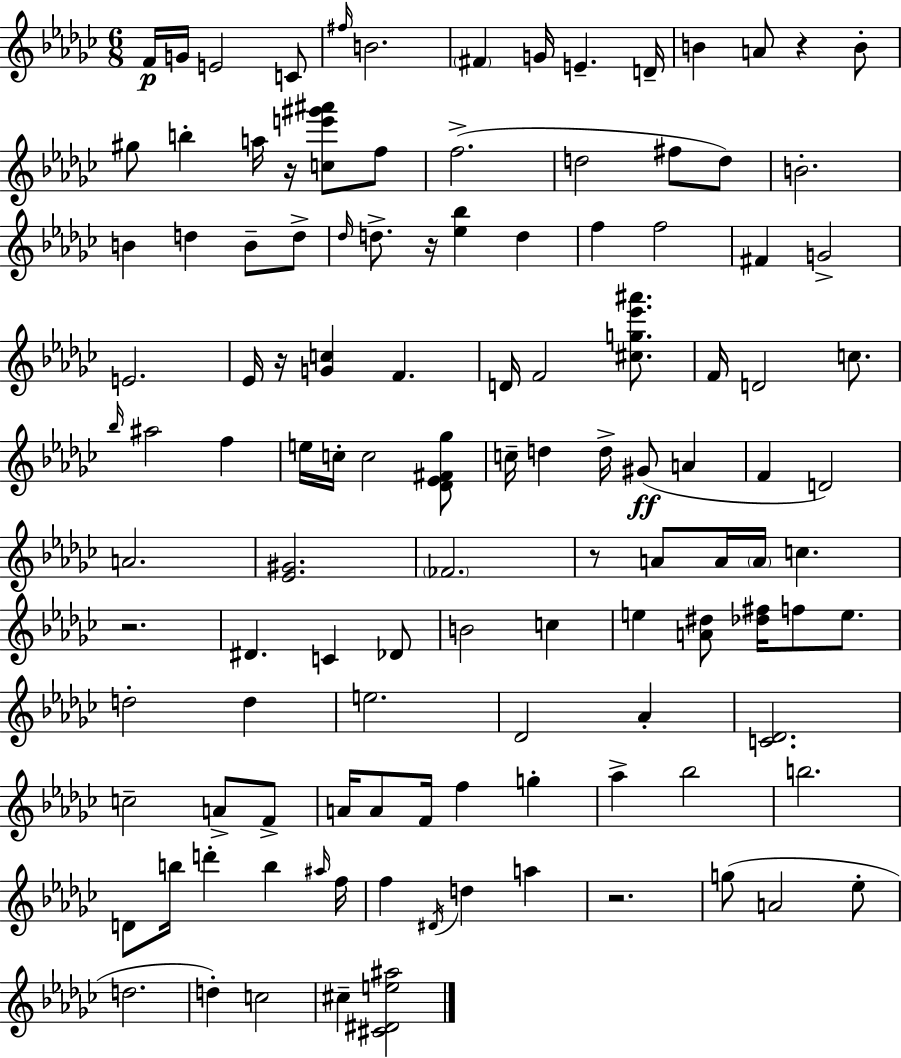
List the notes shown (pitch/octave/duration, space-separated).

F4/s G4/s E4/h C4/e {F#5/s} B4/h. F#4/q G4/s E4/q. D4/s B4/q A4/e R/q B4/e G#5/e B5/q A5/s R/s [C5,E6,G#6,A#6]/e F5/e F5/h. D5/h F#5/e D5/e B4/h. B4/q D5/q B4/e D5/e {Db5/s} D5/e. R/s [Eb5,Bb5]/q D5/q F5/q F5/h F#4/q G4/h E4/h. Eb4/s R/s [G4,C5]/q F4/q. D4/s F4/h [C#5,G5,Eb6,A#6]/e. F4/s D4/h C5/e. {Bb5/s} A#5/h F5/q E5/s C5/s C5/h [Db4,Eb4,F#4,Gb5]/e C5/s D5/q D5/s G#4/e A4/q F4/q D4/h A4/h. [Eb4,G#4]/h. Fb4/h. R/e A4/e A4/s A4/s C5/q. R/h. D#4/q. C4/q Db4/e B4/h C5/q E5/q [A4,D#5]/e [Db5,F#5]/s F5/e E5/e. D5/h D5/q E5/h. Db4/h Ab4/q [C4,Db4]/h. C5/h A4/e F4/e A4/s A4/e F4/s F5/q G5/q Ab5/q Bb5/h B5/h. D4/e B5/s D6/q B5/q {A#5/s} F5/s F5/q {D#4/s} D5/q A5/q R/h. G5/e A4/h Eb5/e D5/h. D5/q C5/h C#5/q [C#4,D#4,E5,A#5]/h